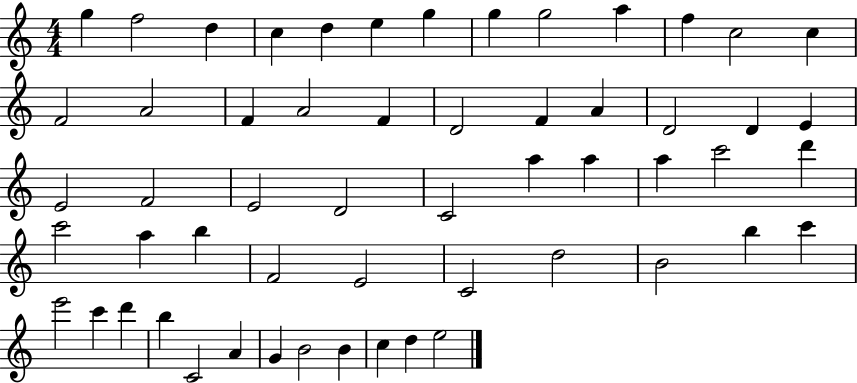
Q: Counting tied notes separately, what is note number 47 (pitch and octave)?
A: D6